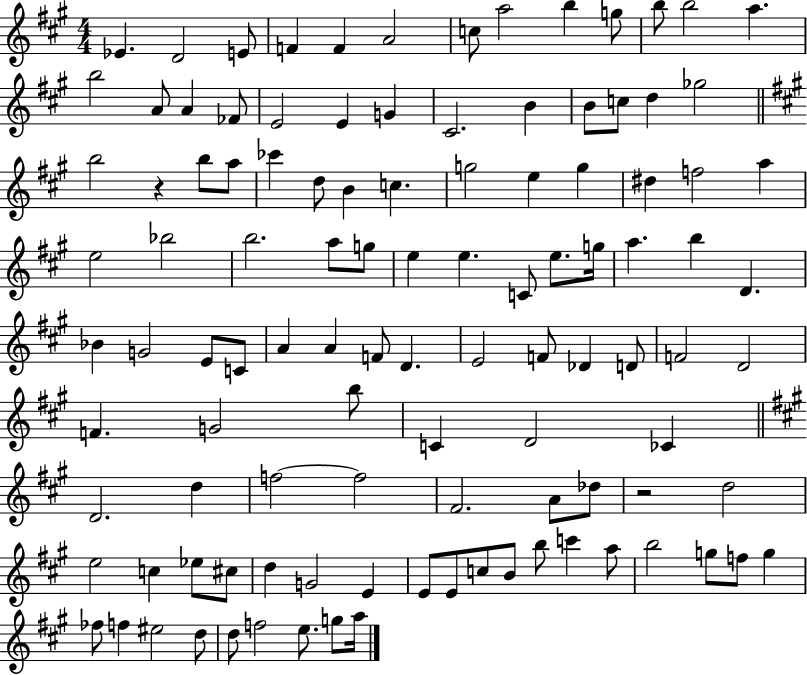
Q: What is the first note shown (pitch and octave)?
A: Eb4